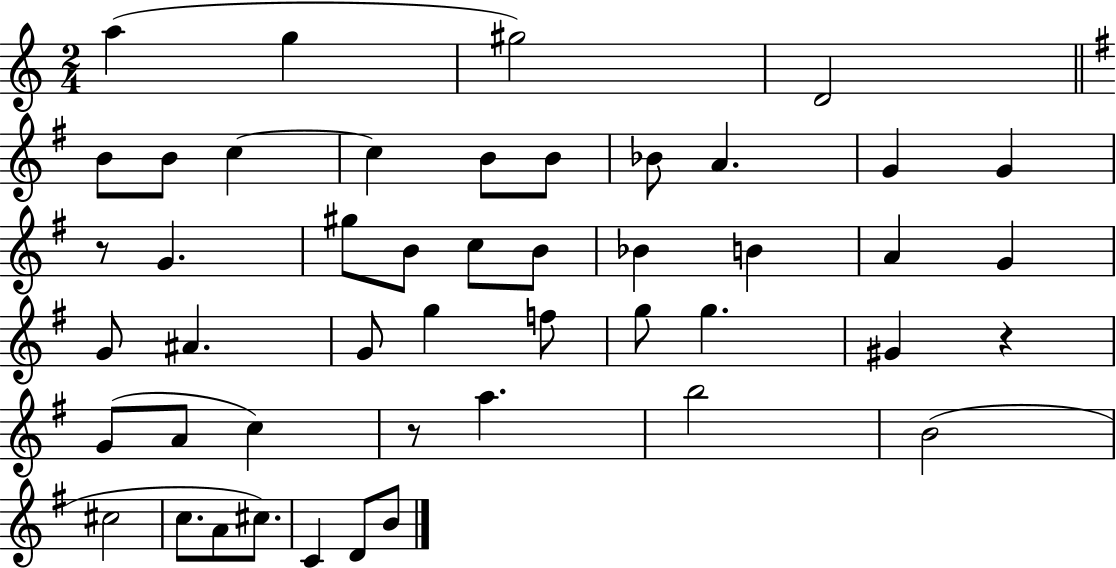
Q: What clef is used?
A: treble